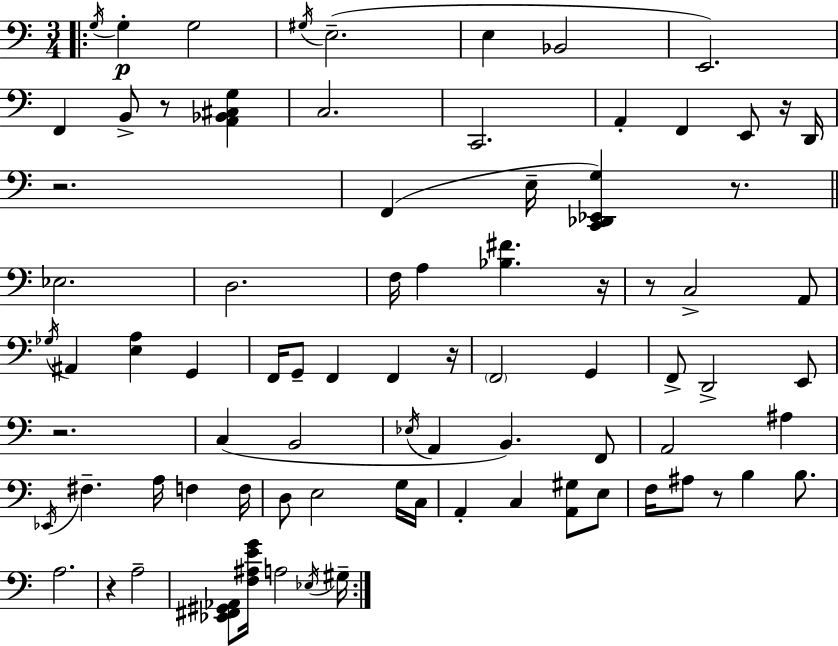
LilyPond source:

{
  \clef bass
  \numericTimeSignature
  \time 3/4
  \key c \major
  \repeat volta 2 { \bar ".|:" \acciaccatura { g16 }\p g4-. g2 | \acciaccatura { gis16 } e2.--( | e4 bes,2 | e,2.) | \break f,4 b,8-> r8 <a, bes, cis g>4 | c2. | c,2. | a,4-. f,4 e,8 r16 d,16 | \break r2. | f,4( e16-- <c, des, ees, g>4) r8. | \bar "||" \break \key c \major ees2. | d2. | f16 a4 <bes fis'>4. r16 | r8 c2-> a,8 | \break \acciaccatura { ges16 } ais,4 <e a>4 g,4 | f,16 g,8-- f,4 f,4 r16 | \parenthesize f,2 g,4 | f,8-> d,2-> e,8 | \break r2. | c4( b,2 | \acciaccatura { ees16 } a,4 b,4.) f,8 | a,2 ais4 | \break \acciaccatura { ees,16 } fis4.-- a16 f4 f16 | d8 e2 g16 c16 | a,4-. c4 <a, gis>8 e8 | f16 ais8 r8 b4 b8. | \break a2. | r4 a2-- | <ees, fis, gis, aes,>8 <f ais e' g'>16 a2 \acciaccatura { ees16 } gis16-- | }
}